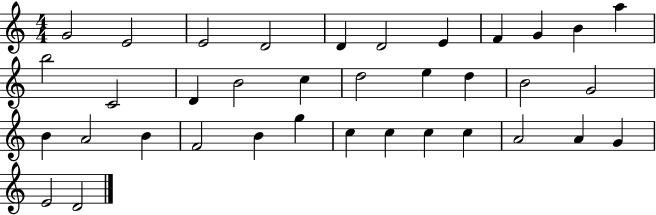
X:1
T:
M:4/4
L:1/8
K:C
G4 E4 | E4 D4 | D2 D4 E2 | F2 G2 B2 a2 |
b4 C4 | D2 B4 c2 | d4 e2 d2 | B4 G4 |
B2 A4 B2 | F4 B2 g2 | c2 c2 c2 c2 | A4 A2 G2 |
E4 D4 |]